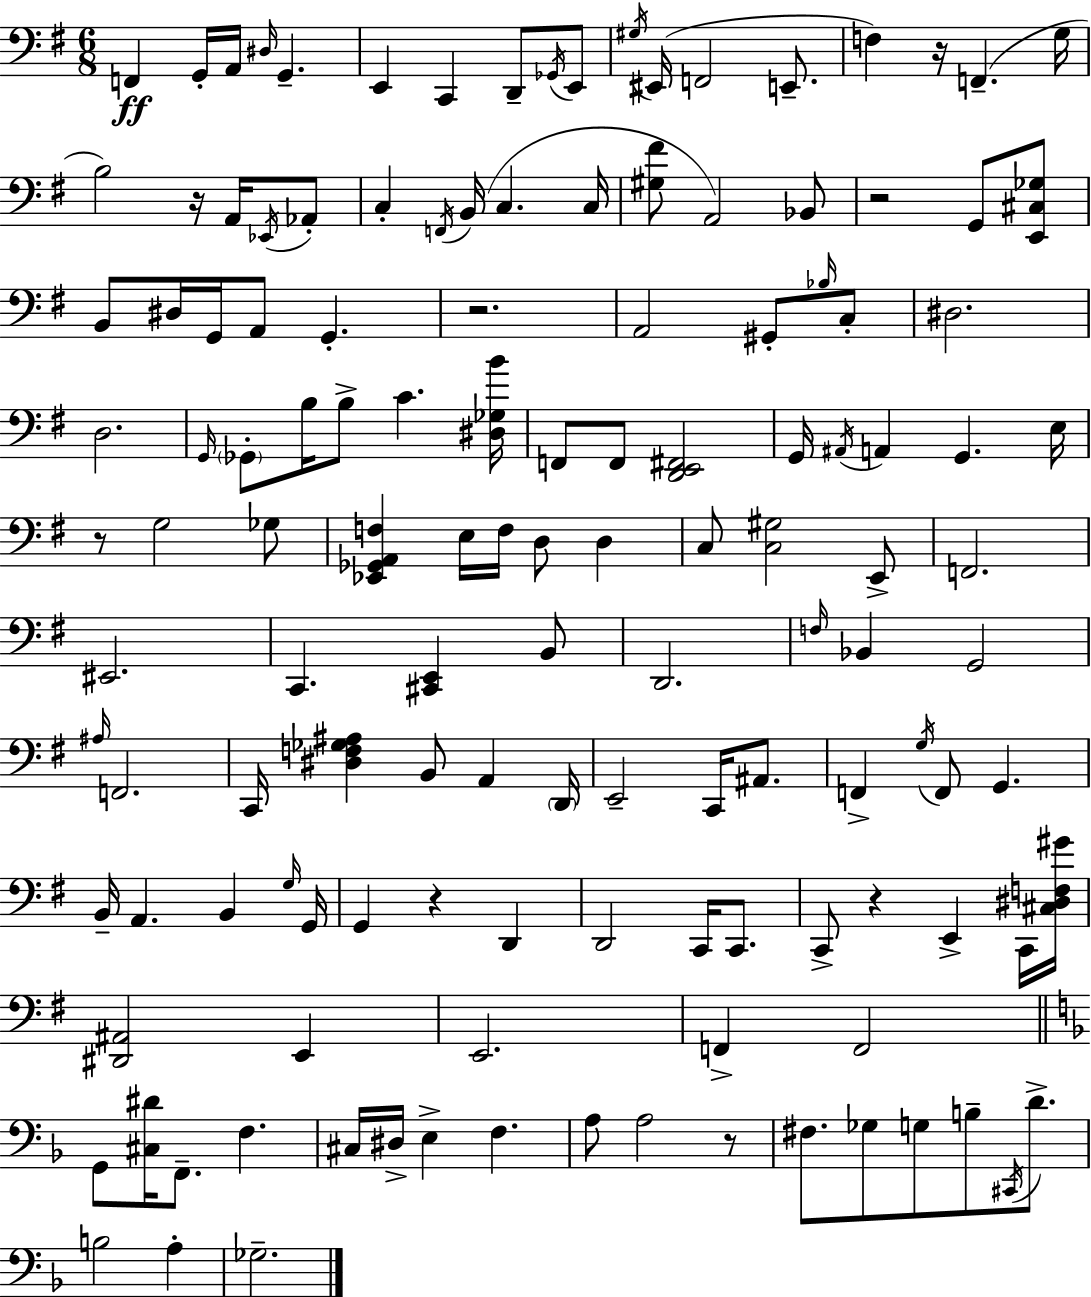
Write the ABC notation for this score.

X:1
T:
M:6/8
L:1/8
K:G clef=bass
!ff!=F,,2 .G,,/2 A,,/2 {^D,/2} !tenuto!G,,3 | E,,2 C,,2 !tenuto!D,, {/_G,,/2} E,, | {/^G,/2} (^E,,/2 =F,,4 !tenuto!=E,,3/2 | =F,2) z/2 (!tenuto!=F,,3 G,/2 |
B,4) z/2 A,,/2 {/_E,,/2} ._A,, | .C,2 {/=F,,/2} (B,,/2 C,3 C,/2 | [^G,F] A,,4) _B,, | z4 G,, [E,,^C,_G,] |
B,, ^D,/2 G,,/2 A,, .G,,3 | z6 | A,,4 .^G,, {_B,/2} .C, | ^D,6 |
D,6 | {G,,/2} ._G,, B,/2 !accent!B, C3 [^D,_G,B]/2 | =F,, =F,, [D,,E,,^F,,]4 | G,,/2 {/^A,,/2} =A,,2 G,,3 E,/2 |
z G,4 _G, | [_E,,_G,,A,,=F,]2 =E,/2 =F,/2 D, D,2 | C, [C,^G,]4 !accent!E,, | =F,,6 |
^E,,6 | C,,3 [^C,,E,,]2 B,, | D,,6 | {=F,/2} _B,,2 G,,4 |
{^A,/2} =F,,6 | C,,/2 [^D,=F,_G,^A,]2 B,, =A,,2 =D,,/2 | !tenuto!E,,4 C,,/2 ^A,,3/2 | !accent!=F,,2 {/G,/2} =F,, G,,3 |
!tenuto!B,,/2 A,,3 B,,2 {G,/2} G,,/2 | G,,2 z2 D,,2 | D,,4 C,,/2 C,,3/2 | !accent!C,, z2 !accent!E,,2 C,,/2 [^C,^D,=F,^G]/2 |
[^D,,^A,,]4 E,,2 | E,,6 | !accent!=F,,2 =F,,4 ||
K:Dm clef=bass
G,, [^C,^D]/2 !tenuto!F,,3/2 F,3 | ^C,/2 !accent!^D,/2 !accent!E,2 F,3 | A, A,4 z | ^F,3/2 _G, =G, !tenuto!=B, {/^C,,/2} !accent!D3/2 |
=B,4 .A,2 | !tenuto!_G,6 |]